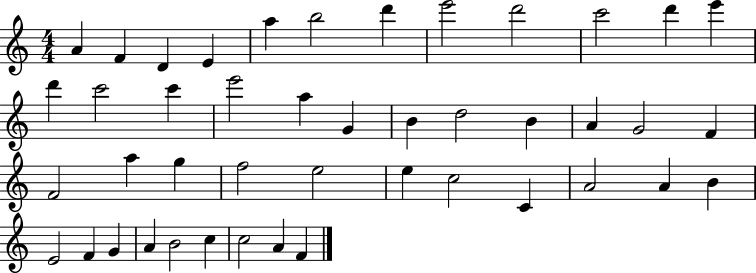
{
  \clef treble
  \numericTimeSignature
  \time 4/4
  \key c \major
  a'4 f'4 d'4 e'4 | a''4 b''2 d'''4 | e'''2 d'''2 | c'''2 d'''4 e'''4 | \break d'''4 c'''2 c'''4 | e'''2 a''4 g'4 | b'4 d''2 b'4 | a'4 g'2 f'4 | \break f'2 a''4 g''4 | f''2 e''2 | e''4 c''2 c'4 | a'2 a'4 b'4 | \break e'2 f'4 g'4 | a'4 b'2 c''4 | c''2 a'4 f'4 | \bar "|."
}